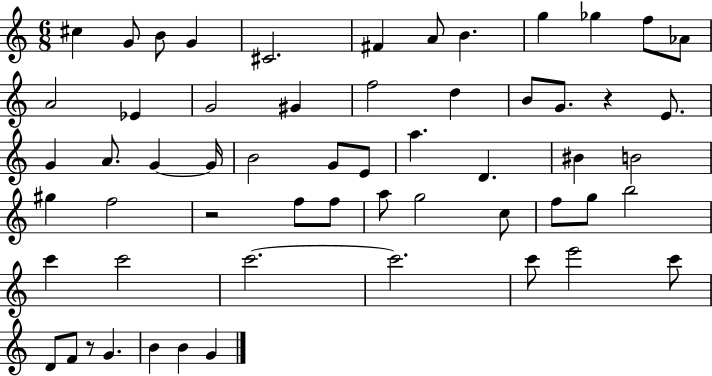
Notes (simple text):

C#5/q G4/e B4/e G4/q C#4/h. F#4/q A4/e B4/q. G5/q Gb5/q F5/e Ab4/e A4/h Eb4/q G4/h G#4/q F5/h D5/q B4/e G4/e. R/q E4/e. G4/q A4/e. G4/q G4/s B4/h G4/e E4/e A5/q. D4/q. B#4/q B4/h G#5/q F5/h R/h F5/e F5/e A5/e G5/h C5/e F5/e G5/e B5/h C6/q C6/h C6/h. C6/h. C6/e E6/h C6/e D4/e F4/e R/e G4/q. B4/q B4/q G4/q